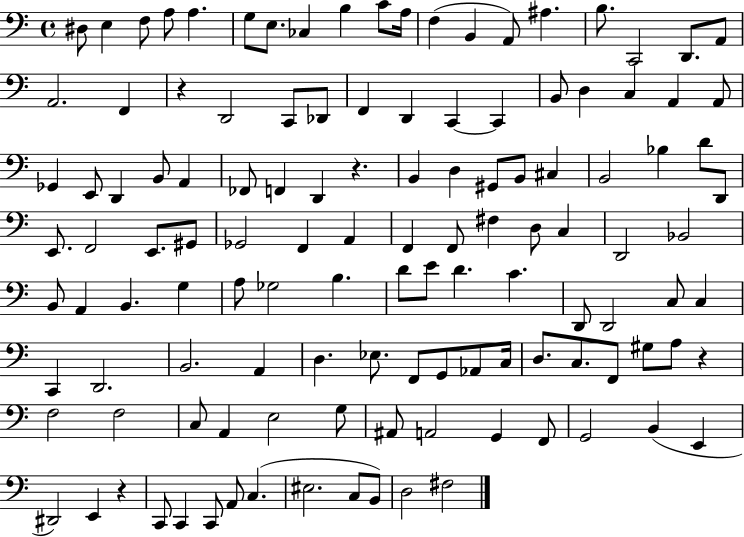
D#3/e E3/q F3/e A3/e A3/q. G3/e E3/e. Cb3/q B3/q C4/e A3/s F3/q B2/q A2/e A#3/q. B3/e. C2/h D2/e. A2/e A2/h. F2/q R/q D2/h C2/e Db2/e F2/q D2/q C2/q C2/q B2/e D3/q C3/q A2/q A2/e Gb2/q E2/e D2/q B2/e A2/q Fb2/e F2/q D2/q R/q. B2/q D3/q G#2/e B2/e C#3/q B2/h Bb3/q D4/e D2/e E2/e. F2/h E2/e. G#2/e Gb2/h F2/q A2/q F2/q F2/e F#3/q D3/e C3/q D2/h Bb2/h B2/e A2/q B2/q. G3/q A3/e Gb3/h B3/q. D4/e E4/e D4/q. C4/q. D2/e D2/h C3/e C3/q C2/q D2/h. B2/h. A2/q D3/q. Eb3/e. F2/e G2/e Ab2/e C3/s D3/e. C3/e. F2/e G#3/e A3/e R/q F3/h F3/h C3/e A2/q E3/h G3/e A#2/e A2/h G2/q F2/e G2/h B2/q E2/q D#2/h E2/q R/q C2/e C2/q C2/e A2/e C3/q. E#3/h. C3/e B2/e D3/h F#3/h